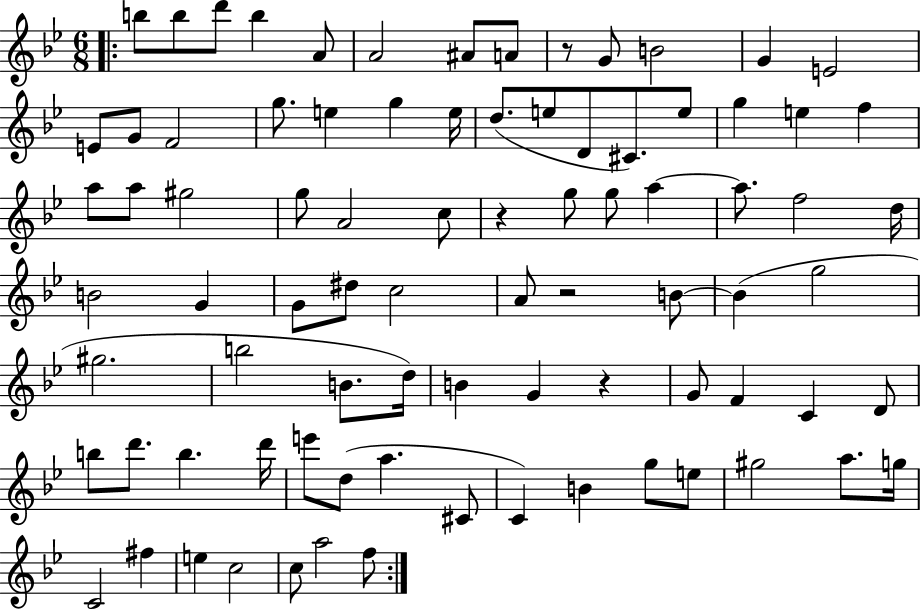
{
  \clef treble
  \numericTimeSignature
  \time 6/8
  \key bes \major
  \repeat volta 2 { \bar ".|:" b''8 b''8 d'''8 b''4 a'8 | a'2 ais'8 a'8 | r8 g'8 b'2 | g'4 e'2 | \break e'8 g'8 f'2 | g''8. e''4 g''4 e''16 | d''8.( e''8 d'8 cis'8.) e''8 | g''4 e''4 f''4 | \break a''8 a''8 gis''2 | g''8 a'2 c''8 | r4 g''8 g''8 a''4~ | a''8. f''2 d''16 | \break b'2 g'4 | g'8 dis''8 c''2 | a'8 r2 b'8~ | b'4( g''2 | \break gis''2. | b''2 b'8. d''16) | b'4 g'4 r4 | g'8 f'4 c'4 d'8 | \break b''8 d'''8. b''4. d'''16 | e'''8 d''8( a''4. cis'8 | c'4) b'4 g''8 e''8 | gis''2 a''8. g''16 | \break c'2 fis''4 | e''4 c''2 | c''8 a''2 f''8 | }
}